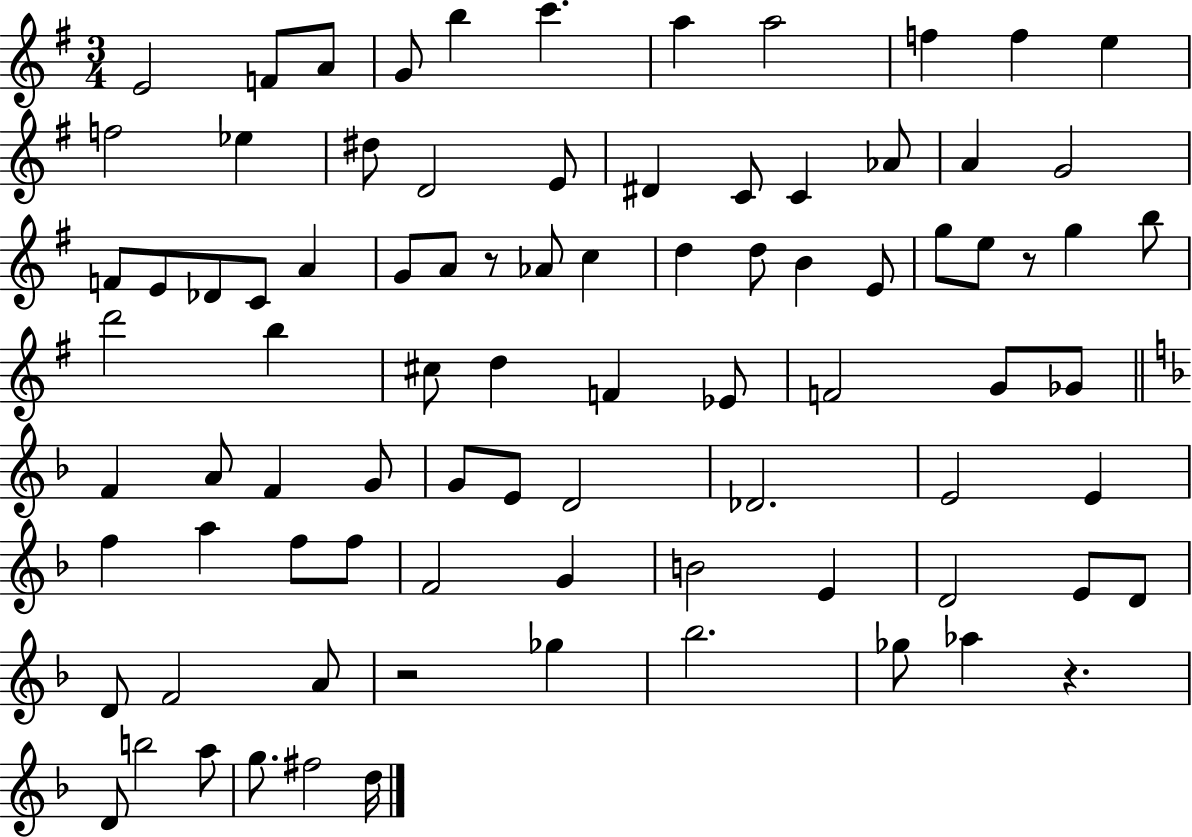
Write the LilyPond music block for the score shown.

{
  \clef treble
  \numericTimeSignature
  \time 3/4
  \key g \major
  e'2 f'8 a'8 | g'8 b''4 c'''4. | a''4 a''2 | f''4 f''4 e''4 | \break f''2 ees''4 | dis''8 d'2 e'8 | dis'4 c'8 c'4 aes'8 | a'4 g'2 | \break f'8 e'8 des'8 c'8 a'4 | g'8 a'8 r8 aes'8 c''4 | d''4 d''8 b'4 e'8 | g''8 e''8 r8 g''4 b''8 | \break d'''2 b''4 | cis''8 d''4 f'4 ees'8 | f'2 g'8 ges'8 | \bar "||" \break \key d \minor f'4 a'8 f'4 g'8 | g'8 e'8 d'2 | des'2. | e'2 e'4 | \break f''4 a''4 f''8 f''8 | f'2 g'4 | b'2 e'4 | d'2 e'8 d'8 | \break d'8 f'2 a'8 | r2 ges''4 | bes''2. | ges''8 aes''4 r4. | \break d'8 b''2 a''8 | g''8. fis''2 d''16 | \bar "|."
}